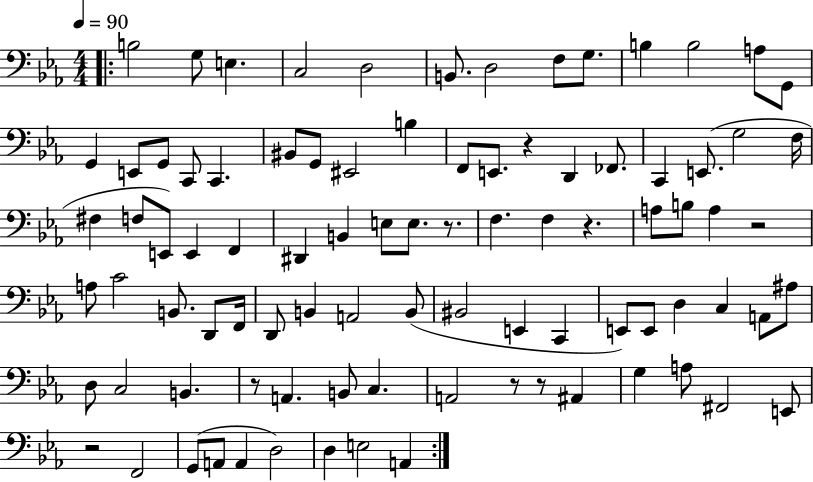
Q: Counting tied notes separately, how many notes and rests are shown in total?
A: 90